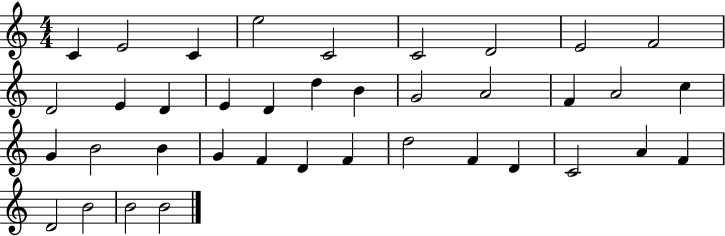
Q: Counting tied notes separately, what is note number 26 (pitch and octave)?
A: F4